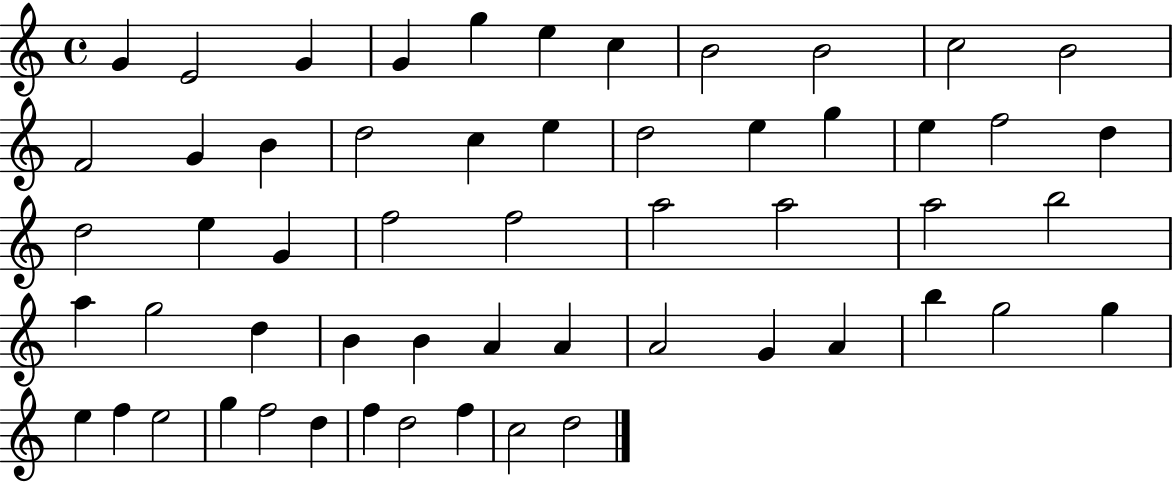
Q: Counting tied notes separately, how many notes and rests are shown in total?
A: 56